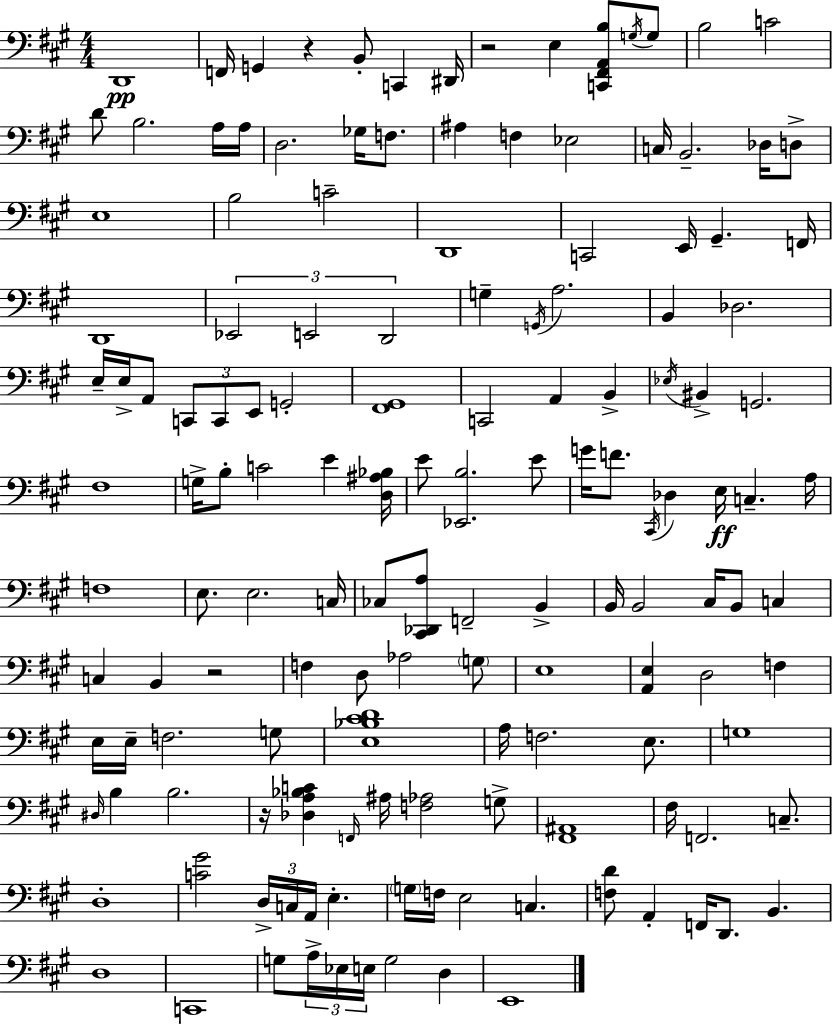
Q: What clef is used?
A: bass